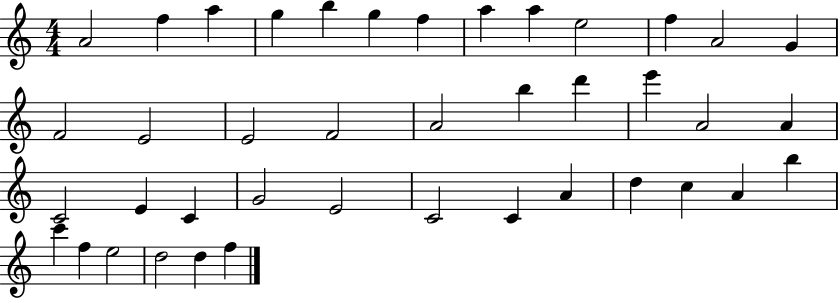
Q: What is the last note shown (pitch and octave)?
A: F5